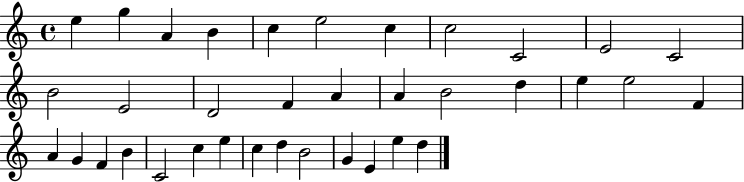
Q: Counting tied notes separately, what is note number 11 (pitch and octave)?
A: C4